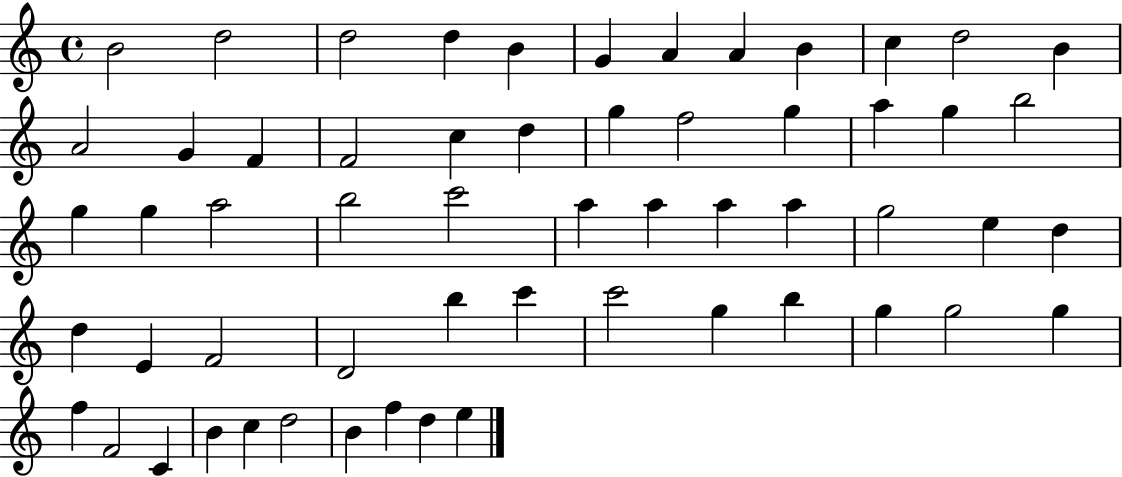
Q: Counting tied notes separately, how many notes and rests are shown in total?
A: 58